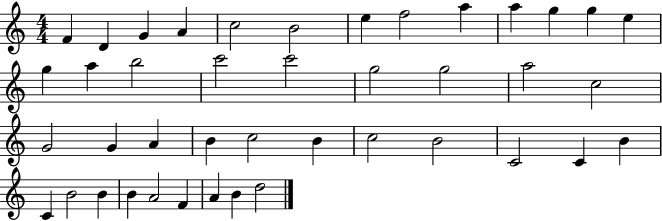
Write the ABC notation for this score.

X:1
T:
M:4/4
L:1/8
K:C
F2 D2 G2 A2 | c4 B4 | e2 f4 a2 | a2 g2 g2 e2 |
g2 a2 b4 | c'4 c'4 | g4 g4 | a4 c4 |
G4 G2 A2 | B2 c4 B2 | c4 B4 | C4 C2 B2 |
C2 B4 B2 | B2 A4 F2 | A2 B2 d4 |]